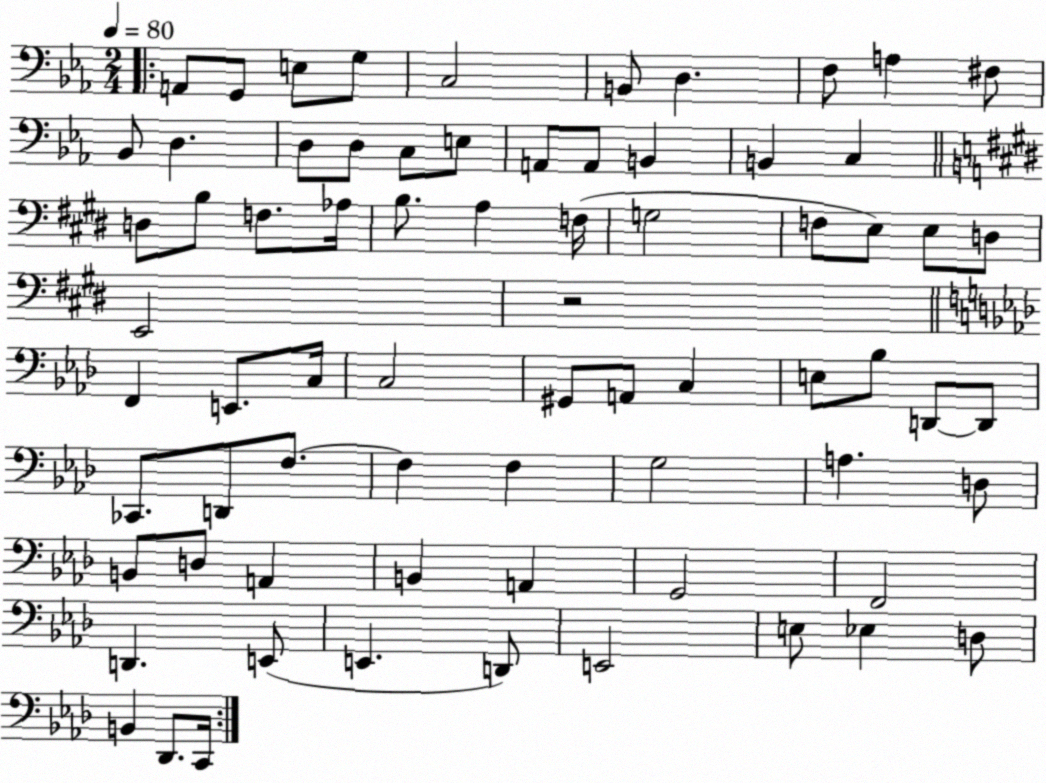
X:1
T:
M:2/4
L:1/8
Q:1/4=80
K:Eb clef=bass
|: =A,, G,, =E, G, | C,4 | =B,, D,3 | F, =A,2 ^F, |
B,, D,3 | D, D, C, =E, | =A,, =A,, =B,,2 | =B,,2 C,2 ||
K:E clef=bass
=D, B, =F,3/2 _A,/2 | B,3/2 A,2 (=F,/2 | =G,4 | =F, E,) E, =D, |
E,,4 | z4 ||
K:Fm clef=bass
F,,2 =E,,3/2 C,/2 | C,4 | ^G,, =A,, C,2 | =E, B, =D,,- =D,, |
_C,,3/2 =D,, F,3/2- | F,2 F,2 | G,4 | =A,3 =D, |
=B,, =D, =A,,2 | =B,,2 =A,,2 | G,,4 | F,,4 |
=D,,3 (=E,, | =E,,3 =D,,) | =E,,4 | =E, _E,2 =D, |
=B,,2 D,,3/2 C,,/2 :|